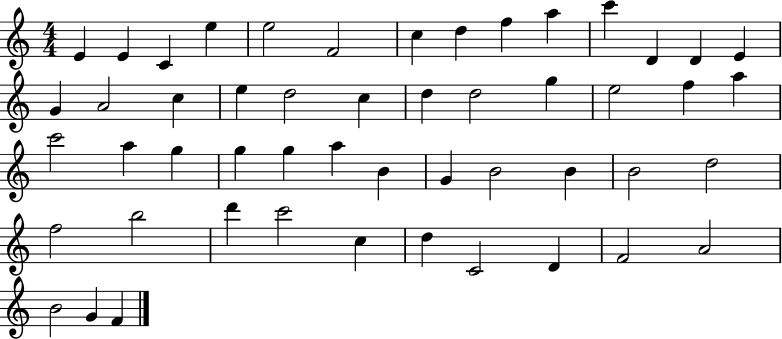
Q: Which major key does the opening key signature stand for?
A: C major